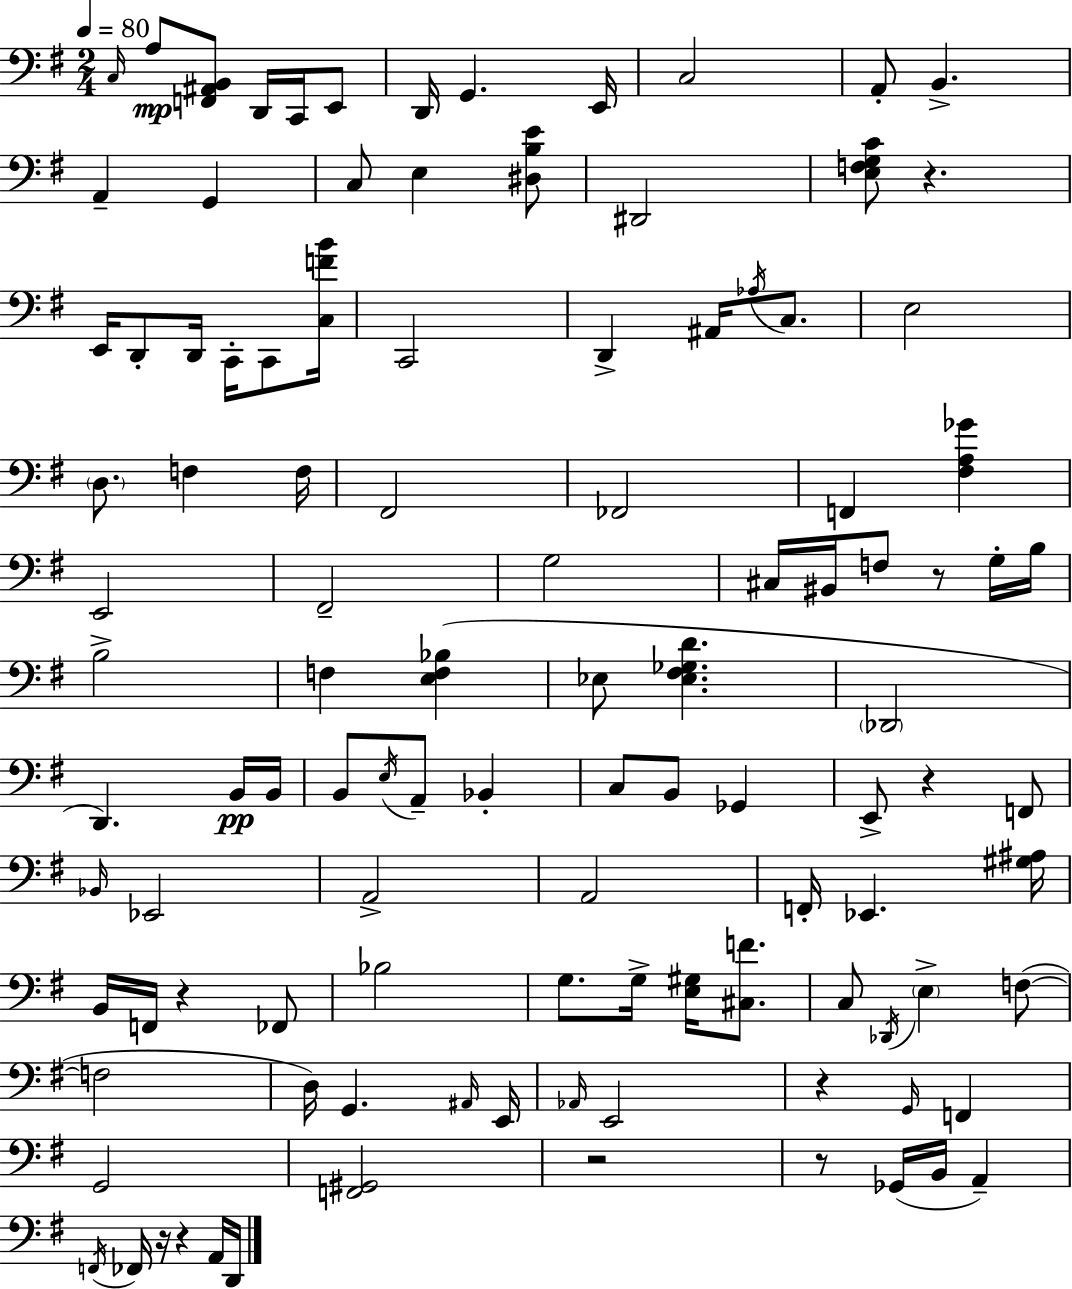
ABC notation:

X:1
T:
M:2/4
L:1/8
Q:1/4=80
K:Em clef=bass
{C,/2} !mp!A, [=F,,^A,,B,,] D,,/2 C,,/2 E,, | D,,/2 G,,3 E,,/2 | C,4 | .A,, !accent!B,,3 |
!tenuto!A,,2 G,,2 | C, E,2 [^D,B,E] | ^D,,4 | [E,=F,G,C] z3 |
E,,/2 .D,, D,,/2 .C,,/2 C,, [C,=FB]/2 | C,,4 | !accent!D,,2 ^A,,/2 {/_A,/2} C,3/2 | E,4 |
D,3/2 =F,2 =F,/2 | F,,4 | _F,,4 | =F,,2 [^F,A,_G]2 |
E,,4 | !tenuto!F,,4 | G,4 | ^C,/2 ^B,,/2 =F, z .G,/2 =B,/2 |
!accent!B,4 | =F,2 ([E,=F,_B,]2 | _E, [_E,F,_G,D]3 | _D,,4 |
D,,3) !pp!B,,/2 B,,/2 | B,, {/E,/2} !tenuto!A,, ._B,,2 | C, B,, _G,,2 | !accent!E,, z2 =F,, |
{_B,,/2} _E,,4 | !accent!A,,4 | A,,4 | .=F,,/2 _E,,3 [^G,^A,]/2 |
B,,/2 =F,,/2 z2 _F,, | _B,4 | G,3/2 !accent!G,/2 [E,^G,]/2 [^C,=F]3/2 | C, {/_D,,/2} !accent!E,2 (=F,- |
=F,4 | D,/2) G,,3 {^A,,/2} E,,/2 | {_A,,/2} E,,4 | z2 {G,,/2} =F,,2 |
G,,4 | [=F,,^G,,]4 | z4 | z (_G,,/2 B,,/2 !tenuto!A,,2) |
{/=F,,/2} _F,,/2 z/2 z2 A,,/2 D,,/2 |]